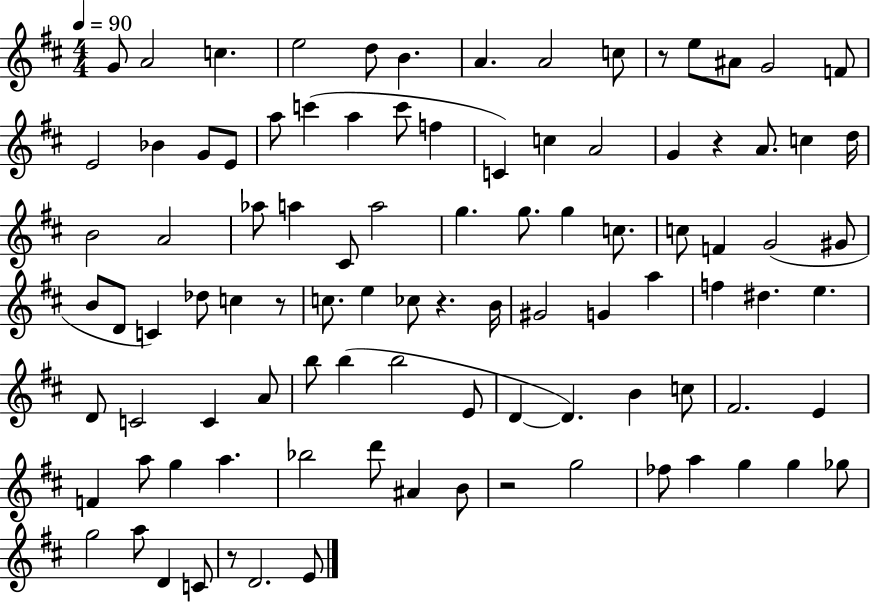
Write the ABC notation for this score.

X:1
T:
M:4/4
L:1/8
Q:1/4=90
K:D
G A4 =c3 | e4 d B3 | A3 A4 =c | z e ^A G4 =F |
E4 _B2 G E | a (=c'2 a2 =c' =f2 | =C2) =c2 A4 | G2 z2 A3/2 =c2 d/2 |
B4 A4 | _a =a2 C =a4 | g3 g3/2 g2 =c3/2 | =c =F2 (G4 ^G |
B D =C2) _d =c2 z | =c3/2 e2 _c z3 B/2 | ^G4 =G2 a2 | =f2 ^d3 e3 |
D =C4 =C2 A | b (b2 b4 E | D2- D3) B2 =c | F6 E2 |
=F2 a g2 a3 | _b4 d' ^A2 =B | z4 g4 | _f a2 g2 g2 _g |
g4 a D2 =C | z D6 E |]